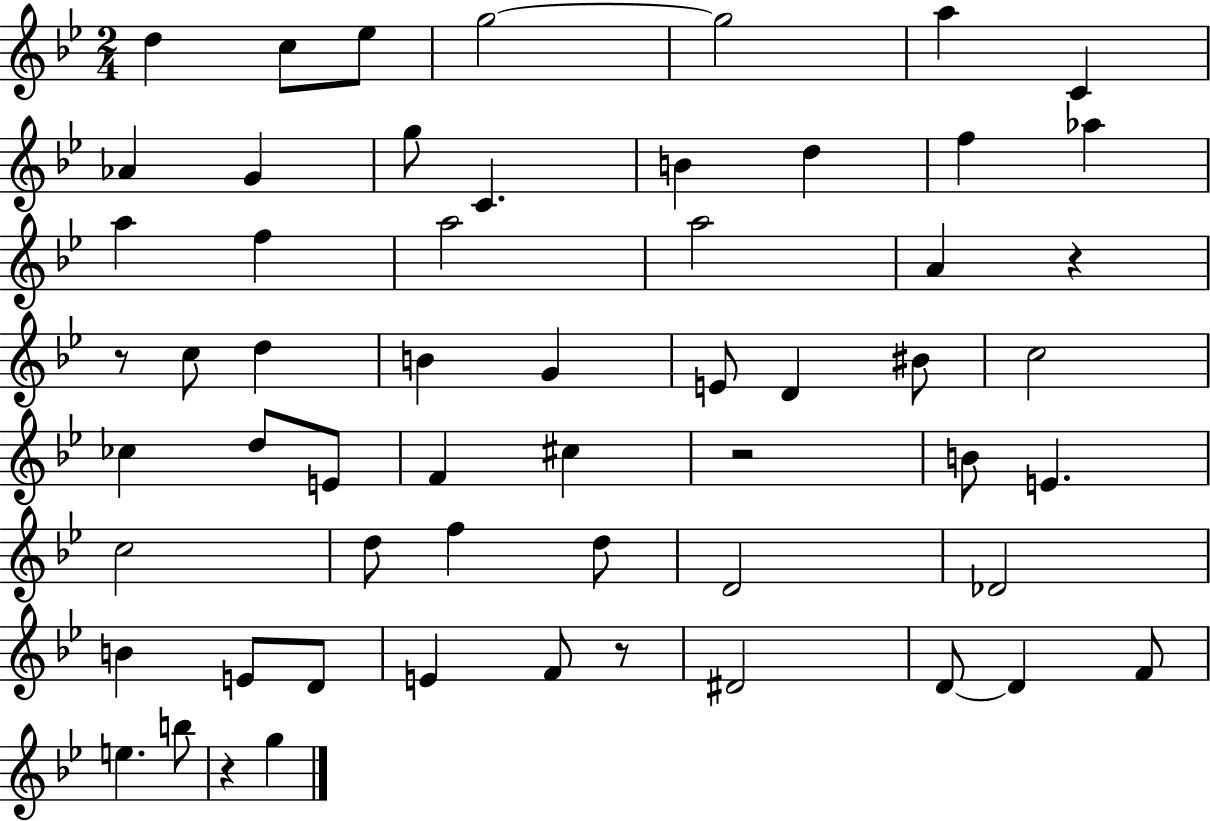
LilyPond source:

{
  \clef treble
  \numericTimeSignature
  \time 2/4
  \key bes \major
  d''4 c''8 ees''8 | g''2~ | g''2 | a''4 c'4 | \break aes'4 g'4 | g''8 c'4. | b'4 d''4 | f''4 aes''4 | \break a''4 f''4 | a''2 | a''2 | a'4 r4 | \break r8 c''8 d''4 | b'4 g'4 | e'8 d'4 bis'8 | c''2 | \break ces''4 d''8 e'8 | f'4 cis''4 | r2 | b'8 e'4. | \break c''2 | d''8 f''4 d''8 | d'2 | des'2 | \break b'4 e'8 d'8 | e'4 f'8 r8 | dis'2 | d'8~ d'4 f'8 | \break e''4. b''8 | r4 g''4 | \bar "|."
}